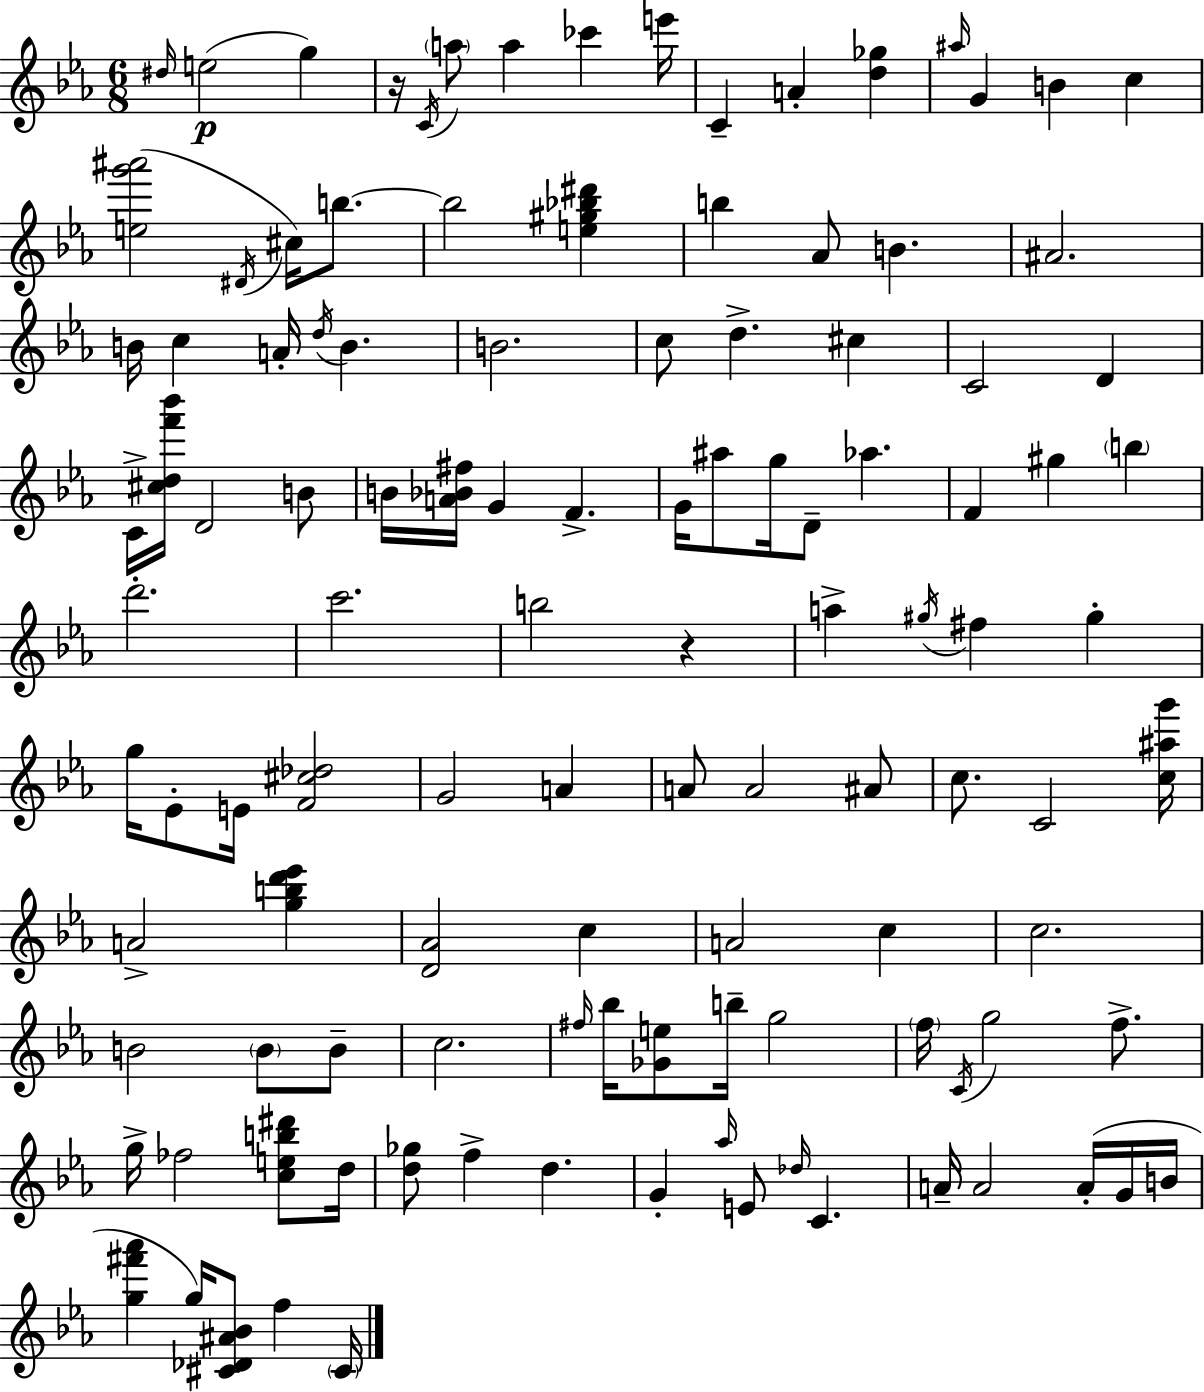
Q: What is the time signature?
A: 6/8